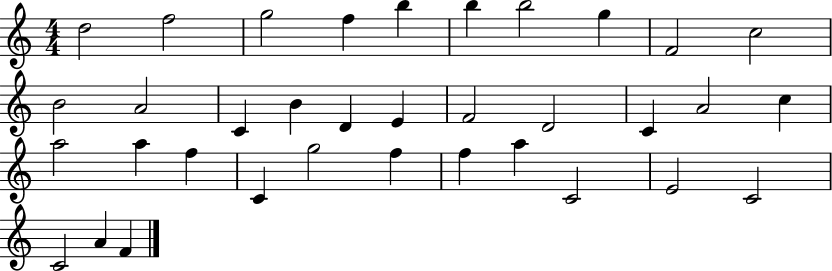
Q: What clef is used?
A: treble